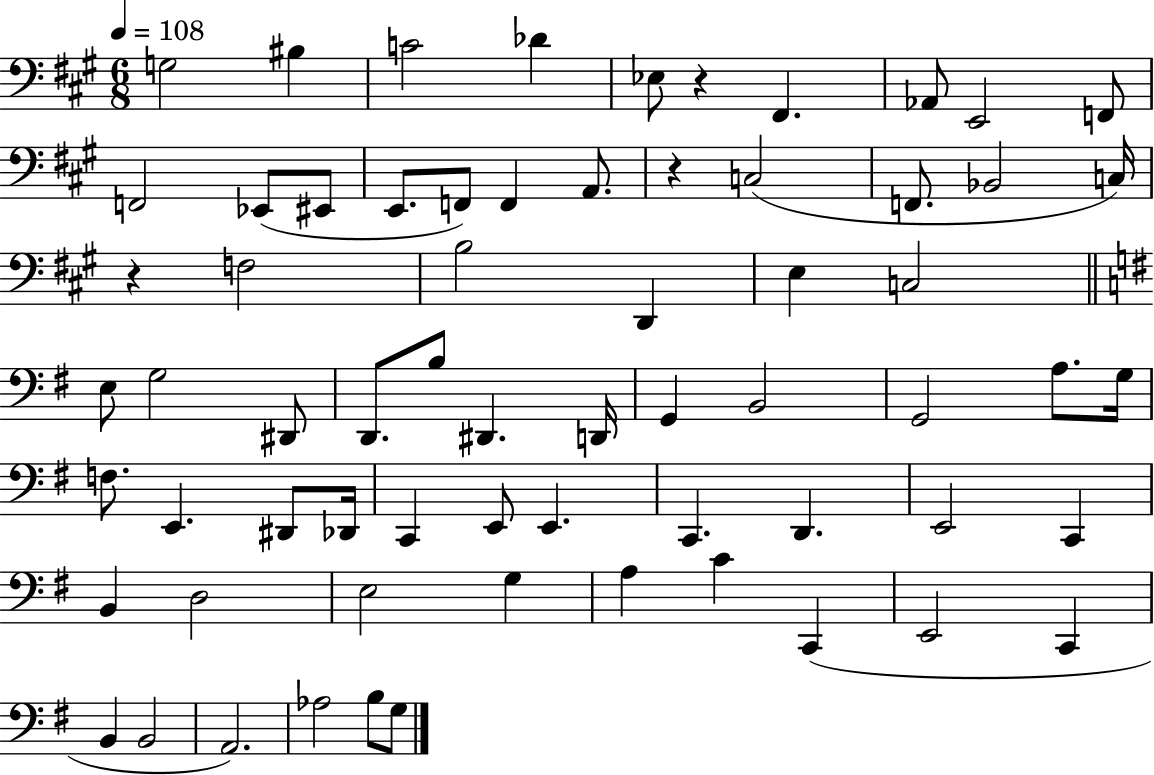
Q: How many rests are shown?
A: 3